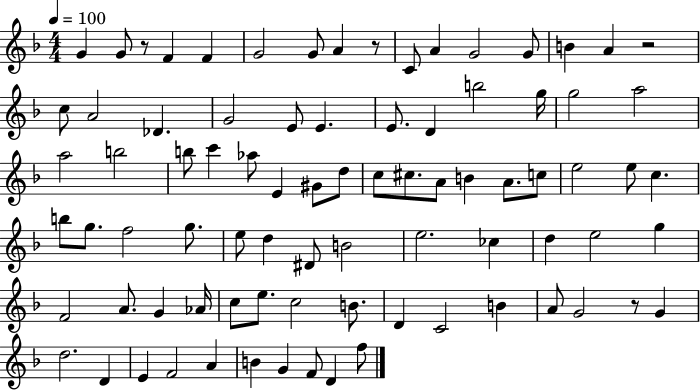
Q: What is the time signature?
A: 4/4